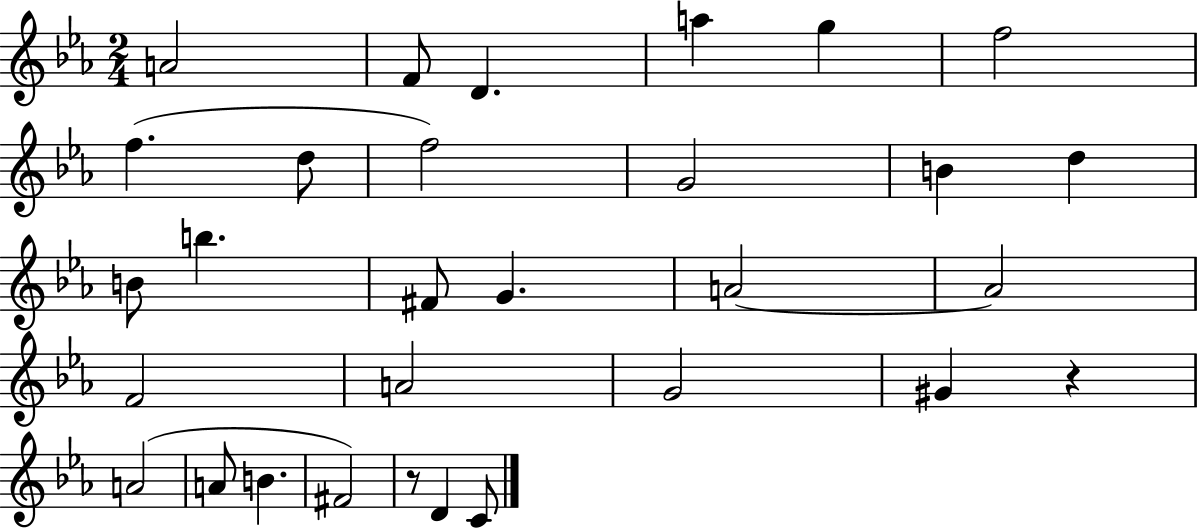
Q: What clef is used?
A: treble